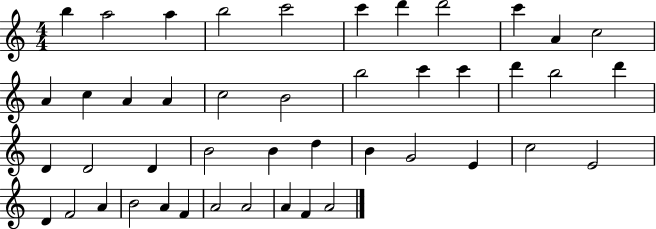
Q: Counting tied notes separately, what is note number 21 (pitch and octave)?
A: D6